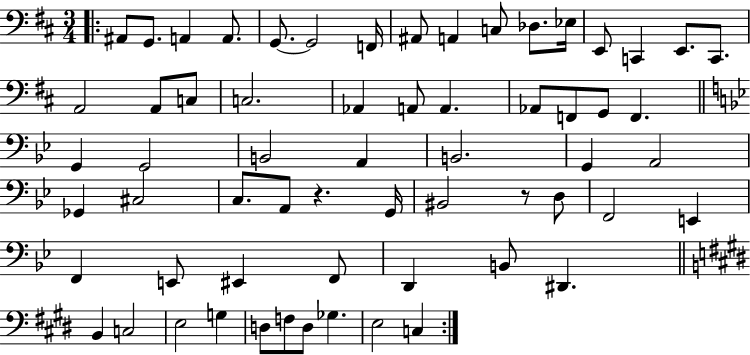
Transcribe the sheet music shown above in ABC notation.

X:1
T:
M:3/4
L:1/8
K:D clef=bass
|: ^A,, G,,3/2 =A,,2 =A,,3/2 | G,,3/2- G,,4 =F,,/2 | ^A,, =A,,2 =C, _D,3/2 _E,/2 | E,, =C,,2 E,,3/2 =C,,3/2 |
A,,4 A,, =C, | =C,6 | _A,,2 =A,, =A,,3 | _A,, =F,, G,, =F,,3 ||
K:Bb clef=bass
G,,2 G,,4 | =B,,4 A,,2 | =B,,6 | G,,2 A,,4 |
_G,,2 ^C,4 | C,3/2 A,, z3 G,,/2 | ^B,,4 z D, | F,,4 =E,,2 |
F,,2 =E,, ^E,,2 F,, | D,,2 =B,, ^D,,3 ||
K:E clef=bass
B,,2 =C,4 | E,4 =G,2 | =D, =F, =D, _G,3 | E,4 =C,2 :|